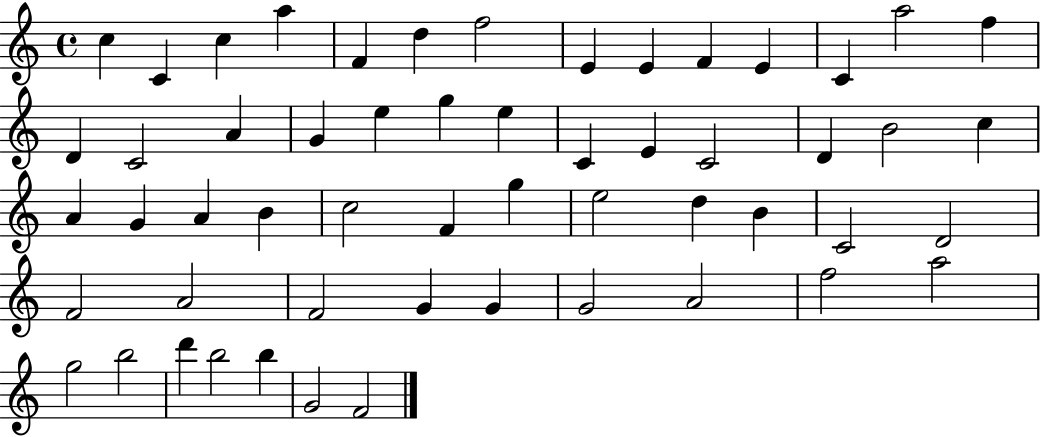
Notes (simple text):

C5/q C4/q C5/q A5/q F4/q D5/q F5/h E4/q E4/q F4/q E4/q C4/q A5/h F5/q D4/q C4/h A4/q G4/q E5/q G5/q E5/q C4/q E4/q C4/h D4/q B4/h C5/q A4/q G4/q A4/q B4/q C5/h F4/q G5/q E5/h D5/q B4/q C4/h D4/h F4/h A4/h F4/h G4/q G4/q G4/h A4/h F5/h A5/h G5/h B5/h D6/q B5/h B5/q G4/h F4/h